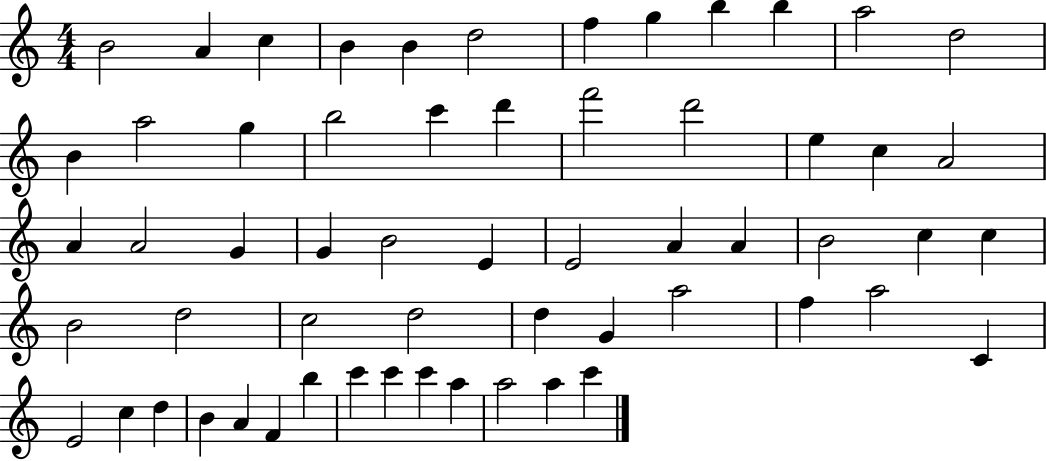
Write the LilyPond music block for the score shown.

{
  \clef treble
  \numericTimeSignature
  \time 4/4
  \key c \major
  b'2 a'4 c''4 | b'4 b'4 d''2 | f''4 g''4 b''4 b''4 | a''2 d''2 | \break b'4 a''2 g''4 | b''2 c'''4 d'''4 | f'''2 d'''2 | e''4 c''4 a'2 | \break a'4 a'2 g'4 | g'4 b'2 e'4 | e'2 a'4 a'4 | b'2 c''4 c''4 | \break b'2 d''2 | c''2 d''2 | d''4 g'4 a''2 | f''4 a''2 c'4 | \break e'2 c''4 d''4 | b'4 a'4 f'4 b''4 | c'''4 c'''4 c'''4 a''4 | a''2 a''4 c'''4 | \break \bar "|."
}